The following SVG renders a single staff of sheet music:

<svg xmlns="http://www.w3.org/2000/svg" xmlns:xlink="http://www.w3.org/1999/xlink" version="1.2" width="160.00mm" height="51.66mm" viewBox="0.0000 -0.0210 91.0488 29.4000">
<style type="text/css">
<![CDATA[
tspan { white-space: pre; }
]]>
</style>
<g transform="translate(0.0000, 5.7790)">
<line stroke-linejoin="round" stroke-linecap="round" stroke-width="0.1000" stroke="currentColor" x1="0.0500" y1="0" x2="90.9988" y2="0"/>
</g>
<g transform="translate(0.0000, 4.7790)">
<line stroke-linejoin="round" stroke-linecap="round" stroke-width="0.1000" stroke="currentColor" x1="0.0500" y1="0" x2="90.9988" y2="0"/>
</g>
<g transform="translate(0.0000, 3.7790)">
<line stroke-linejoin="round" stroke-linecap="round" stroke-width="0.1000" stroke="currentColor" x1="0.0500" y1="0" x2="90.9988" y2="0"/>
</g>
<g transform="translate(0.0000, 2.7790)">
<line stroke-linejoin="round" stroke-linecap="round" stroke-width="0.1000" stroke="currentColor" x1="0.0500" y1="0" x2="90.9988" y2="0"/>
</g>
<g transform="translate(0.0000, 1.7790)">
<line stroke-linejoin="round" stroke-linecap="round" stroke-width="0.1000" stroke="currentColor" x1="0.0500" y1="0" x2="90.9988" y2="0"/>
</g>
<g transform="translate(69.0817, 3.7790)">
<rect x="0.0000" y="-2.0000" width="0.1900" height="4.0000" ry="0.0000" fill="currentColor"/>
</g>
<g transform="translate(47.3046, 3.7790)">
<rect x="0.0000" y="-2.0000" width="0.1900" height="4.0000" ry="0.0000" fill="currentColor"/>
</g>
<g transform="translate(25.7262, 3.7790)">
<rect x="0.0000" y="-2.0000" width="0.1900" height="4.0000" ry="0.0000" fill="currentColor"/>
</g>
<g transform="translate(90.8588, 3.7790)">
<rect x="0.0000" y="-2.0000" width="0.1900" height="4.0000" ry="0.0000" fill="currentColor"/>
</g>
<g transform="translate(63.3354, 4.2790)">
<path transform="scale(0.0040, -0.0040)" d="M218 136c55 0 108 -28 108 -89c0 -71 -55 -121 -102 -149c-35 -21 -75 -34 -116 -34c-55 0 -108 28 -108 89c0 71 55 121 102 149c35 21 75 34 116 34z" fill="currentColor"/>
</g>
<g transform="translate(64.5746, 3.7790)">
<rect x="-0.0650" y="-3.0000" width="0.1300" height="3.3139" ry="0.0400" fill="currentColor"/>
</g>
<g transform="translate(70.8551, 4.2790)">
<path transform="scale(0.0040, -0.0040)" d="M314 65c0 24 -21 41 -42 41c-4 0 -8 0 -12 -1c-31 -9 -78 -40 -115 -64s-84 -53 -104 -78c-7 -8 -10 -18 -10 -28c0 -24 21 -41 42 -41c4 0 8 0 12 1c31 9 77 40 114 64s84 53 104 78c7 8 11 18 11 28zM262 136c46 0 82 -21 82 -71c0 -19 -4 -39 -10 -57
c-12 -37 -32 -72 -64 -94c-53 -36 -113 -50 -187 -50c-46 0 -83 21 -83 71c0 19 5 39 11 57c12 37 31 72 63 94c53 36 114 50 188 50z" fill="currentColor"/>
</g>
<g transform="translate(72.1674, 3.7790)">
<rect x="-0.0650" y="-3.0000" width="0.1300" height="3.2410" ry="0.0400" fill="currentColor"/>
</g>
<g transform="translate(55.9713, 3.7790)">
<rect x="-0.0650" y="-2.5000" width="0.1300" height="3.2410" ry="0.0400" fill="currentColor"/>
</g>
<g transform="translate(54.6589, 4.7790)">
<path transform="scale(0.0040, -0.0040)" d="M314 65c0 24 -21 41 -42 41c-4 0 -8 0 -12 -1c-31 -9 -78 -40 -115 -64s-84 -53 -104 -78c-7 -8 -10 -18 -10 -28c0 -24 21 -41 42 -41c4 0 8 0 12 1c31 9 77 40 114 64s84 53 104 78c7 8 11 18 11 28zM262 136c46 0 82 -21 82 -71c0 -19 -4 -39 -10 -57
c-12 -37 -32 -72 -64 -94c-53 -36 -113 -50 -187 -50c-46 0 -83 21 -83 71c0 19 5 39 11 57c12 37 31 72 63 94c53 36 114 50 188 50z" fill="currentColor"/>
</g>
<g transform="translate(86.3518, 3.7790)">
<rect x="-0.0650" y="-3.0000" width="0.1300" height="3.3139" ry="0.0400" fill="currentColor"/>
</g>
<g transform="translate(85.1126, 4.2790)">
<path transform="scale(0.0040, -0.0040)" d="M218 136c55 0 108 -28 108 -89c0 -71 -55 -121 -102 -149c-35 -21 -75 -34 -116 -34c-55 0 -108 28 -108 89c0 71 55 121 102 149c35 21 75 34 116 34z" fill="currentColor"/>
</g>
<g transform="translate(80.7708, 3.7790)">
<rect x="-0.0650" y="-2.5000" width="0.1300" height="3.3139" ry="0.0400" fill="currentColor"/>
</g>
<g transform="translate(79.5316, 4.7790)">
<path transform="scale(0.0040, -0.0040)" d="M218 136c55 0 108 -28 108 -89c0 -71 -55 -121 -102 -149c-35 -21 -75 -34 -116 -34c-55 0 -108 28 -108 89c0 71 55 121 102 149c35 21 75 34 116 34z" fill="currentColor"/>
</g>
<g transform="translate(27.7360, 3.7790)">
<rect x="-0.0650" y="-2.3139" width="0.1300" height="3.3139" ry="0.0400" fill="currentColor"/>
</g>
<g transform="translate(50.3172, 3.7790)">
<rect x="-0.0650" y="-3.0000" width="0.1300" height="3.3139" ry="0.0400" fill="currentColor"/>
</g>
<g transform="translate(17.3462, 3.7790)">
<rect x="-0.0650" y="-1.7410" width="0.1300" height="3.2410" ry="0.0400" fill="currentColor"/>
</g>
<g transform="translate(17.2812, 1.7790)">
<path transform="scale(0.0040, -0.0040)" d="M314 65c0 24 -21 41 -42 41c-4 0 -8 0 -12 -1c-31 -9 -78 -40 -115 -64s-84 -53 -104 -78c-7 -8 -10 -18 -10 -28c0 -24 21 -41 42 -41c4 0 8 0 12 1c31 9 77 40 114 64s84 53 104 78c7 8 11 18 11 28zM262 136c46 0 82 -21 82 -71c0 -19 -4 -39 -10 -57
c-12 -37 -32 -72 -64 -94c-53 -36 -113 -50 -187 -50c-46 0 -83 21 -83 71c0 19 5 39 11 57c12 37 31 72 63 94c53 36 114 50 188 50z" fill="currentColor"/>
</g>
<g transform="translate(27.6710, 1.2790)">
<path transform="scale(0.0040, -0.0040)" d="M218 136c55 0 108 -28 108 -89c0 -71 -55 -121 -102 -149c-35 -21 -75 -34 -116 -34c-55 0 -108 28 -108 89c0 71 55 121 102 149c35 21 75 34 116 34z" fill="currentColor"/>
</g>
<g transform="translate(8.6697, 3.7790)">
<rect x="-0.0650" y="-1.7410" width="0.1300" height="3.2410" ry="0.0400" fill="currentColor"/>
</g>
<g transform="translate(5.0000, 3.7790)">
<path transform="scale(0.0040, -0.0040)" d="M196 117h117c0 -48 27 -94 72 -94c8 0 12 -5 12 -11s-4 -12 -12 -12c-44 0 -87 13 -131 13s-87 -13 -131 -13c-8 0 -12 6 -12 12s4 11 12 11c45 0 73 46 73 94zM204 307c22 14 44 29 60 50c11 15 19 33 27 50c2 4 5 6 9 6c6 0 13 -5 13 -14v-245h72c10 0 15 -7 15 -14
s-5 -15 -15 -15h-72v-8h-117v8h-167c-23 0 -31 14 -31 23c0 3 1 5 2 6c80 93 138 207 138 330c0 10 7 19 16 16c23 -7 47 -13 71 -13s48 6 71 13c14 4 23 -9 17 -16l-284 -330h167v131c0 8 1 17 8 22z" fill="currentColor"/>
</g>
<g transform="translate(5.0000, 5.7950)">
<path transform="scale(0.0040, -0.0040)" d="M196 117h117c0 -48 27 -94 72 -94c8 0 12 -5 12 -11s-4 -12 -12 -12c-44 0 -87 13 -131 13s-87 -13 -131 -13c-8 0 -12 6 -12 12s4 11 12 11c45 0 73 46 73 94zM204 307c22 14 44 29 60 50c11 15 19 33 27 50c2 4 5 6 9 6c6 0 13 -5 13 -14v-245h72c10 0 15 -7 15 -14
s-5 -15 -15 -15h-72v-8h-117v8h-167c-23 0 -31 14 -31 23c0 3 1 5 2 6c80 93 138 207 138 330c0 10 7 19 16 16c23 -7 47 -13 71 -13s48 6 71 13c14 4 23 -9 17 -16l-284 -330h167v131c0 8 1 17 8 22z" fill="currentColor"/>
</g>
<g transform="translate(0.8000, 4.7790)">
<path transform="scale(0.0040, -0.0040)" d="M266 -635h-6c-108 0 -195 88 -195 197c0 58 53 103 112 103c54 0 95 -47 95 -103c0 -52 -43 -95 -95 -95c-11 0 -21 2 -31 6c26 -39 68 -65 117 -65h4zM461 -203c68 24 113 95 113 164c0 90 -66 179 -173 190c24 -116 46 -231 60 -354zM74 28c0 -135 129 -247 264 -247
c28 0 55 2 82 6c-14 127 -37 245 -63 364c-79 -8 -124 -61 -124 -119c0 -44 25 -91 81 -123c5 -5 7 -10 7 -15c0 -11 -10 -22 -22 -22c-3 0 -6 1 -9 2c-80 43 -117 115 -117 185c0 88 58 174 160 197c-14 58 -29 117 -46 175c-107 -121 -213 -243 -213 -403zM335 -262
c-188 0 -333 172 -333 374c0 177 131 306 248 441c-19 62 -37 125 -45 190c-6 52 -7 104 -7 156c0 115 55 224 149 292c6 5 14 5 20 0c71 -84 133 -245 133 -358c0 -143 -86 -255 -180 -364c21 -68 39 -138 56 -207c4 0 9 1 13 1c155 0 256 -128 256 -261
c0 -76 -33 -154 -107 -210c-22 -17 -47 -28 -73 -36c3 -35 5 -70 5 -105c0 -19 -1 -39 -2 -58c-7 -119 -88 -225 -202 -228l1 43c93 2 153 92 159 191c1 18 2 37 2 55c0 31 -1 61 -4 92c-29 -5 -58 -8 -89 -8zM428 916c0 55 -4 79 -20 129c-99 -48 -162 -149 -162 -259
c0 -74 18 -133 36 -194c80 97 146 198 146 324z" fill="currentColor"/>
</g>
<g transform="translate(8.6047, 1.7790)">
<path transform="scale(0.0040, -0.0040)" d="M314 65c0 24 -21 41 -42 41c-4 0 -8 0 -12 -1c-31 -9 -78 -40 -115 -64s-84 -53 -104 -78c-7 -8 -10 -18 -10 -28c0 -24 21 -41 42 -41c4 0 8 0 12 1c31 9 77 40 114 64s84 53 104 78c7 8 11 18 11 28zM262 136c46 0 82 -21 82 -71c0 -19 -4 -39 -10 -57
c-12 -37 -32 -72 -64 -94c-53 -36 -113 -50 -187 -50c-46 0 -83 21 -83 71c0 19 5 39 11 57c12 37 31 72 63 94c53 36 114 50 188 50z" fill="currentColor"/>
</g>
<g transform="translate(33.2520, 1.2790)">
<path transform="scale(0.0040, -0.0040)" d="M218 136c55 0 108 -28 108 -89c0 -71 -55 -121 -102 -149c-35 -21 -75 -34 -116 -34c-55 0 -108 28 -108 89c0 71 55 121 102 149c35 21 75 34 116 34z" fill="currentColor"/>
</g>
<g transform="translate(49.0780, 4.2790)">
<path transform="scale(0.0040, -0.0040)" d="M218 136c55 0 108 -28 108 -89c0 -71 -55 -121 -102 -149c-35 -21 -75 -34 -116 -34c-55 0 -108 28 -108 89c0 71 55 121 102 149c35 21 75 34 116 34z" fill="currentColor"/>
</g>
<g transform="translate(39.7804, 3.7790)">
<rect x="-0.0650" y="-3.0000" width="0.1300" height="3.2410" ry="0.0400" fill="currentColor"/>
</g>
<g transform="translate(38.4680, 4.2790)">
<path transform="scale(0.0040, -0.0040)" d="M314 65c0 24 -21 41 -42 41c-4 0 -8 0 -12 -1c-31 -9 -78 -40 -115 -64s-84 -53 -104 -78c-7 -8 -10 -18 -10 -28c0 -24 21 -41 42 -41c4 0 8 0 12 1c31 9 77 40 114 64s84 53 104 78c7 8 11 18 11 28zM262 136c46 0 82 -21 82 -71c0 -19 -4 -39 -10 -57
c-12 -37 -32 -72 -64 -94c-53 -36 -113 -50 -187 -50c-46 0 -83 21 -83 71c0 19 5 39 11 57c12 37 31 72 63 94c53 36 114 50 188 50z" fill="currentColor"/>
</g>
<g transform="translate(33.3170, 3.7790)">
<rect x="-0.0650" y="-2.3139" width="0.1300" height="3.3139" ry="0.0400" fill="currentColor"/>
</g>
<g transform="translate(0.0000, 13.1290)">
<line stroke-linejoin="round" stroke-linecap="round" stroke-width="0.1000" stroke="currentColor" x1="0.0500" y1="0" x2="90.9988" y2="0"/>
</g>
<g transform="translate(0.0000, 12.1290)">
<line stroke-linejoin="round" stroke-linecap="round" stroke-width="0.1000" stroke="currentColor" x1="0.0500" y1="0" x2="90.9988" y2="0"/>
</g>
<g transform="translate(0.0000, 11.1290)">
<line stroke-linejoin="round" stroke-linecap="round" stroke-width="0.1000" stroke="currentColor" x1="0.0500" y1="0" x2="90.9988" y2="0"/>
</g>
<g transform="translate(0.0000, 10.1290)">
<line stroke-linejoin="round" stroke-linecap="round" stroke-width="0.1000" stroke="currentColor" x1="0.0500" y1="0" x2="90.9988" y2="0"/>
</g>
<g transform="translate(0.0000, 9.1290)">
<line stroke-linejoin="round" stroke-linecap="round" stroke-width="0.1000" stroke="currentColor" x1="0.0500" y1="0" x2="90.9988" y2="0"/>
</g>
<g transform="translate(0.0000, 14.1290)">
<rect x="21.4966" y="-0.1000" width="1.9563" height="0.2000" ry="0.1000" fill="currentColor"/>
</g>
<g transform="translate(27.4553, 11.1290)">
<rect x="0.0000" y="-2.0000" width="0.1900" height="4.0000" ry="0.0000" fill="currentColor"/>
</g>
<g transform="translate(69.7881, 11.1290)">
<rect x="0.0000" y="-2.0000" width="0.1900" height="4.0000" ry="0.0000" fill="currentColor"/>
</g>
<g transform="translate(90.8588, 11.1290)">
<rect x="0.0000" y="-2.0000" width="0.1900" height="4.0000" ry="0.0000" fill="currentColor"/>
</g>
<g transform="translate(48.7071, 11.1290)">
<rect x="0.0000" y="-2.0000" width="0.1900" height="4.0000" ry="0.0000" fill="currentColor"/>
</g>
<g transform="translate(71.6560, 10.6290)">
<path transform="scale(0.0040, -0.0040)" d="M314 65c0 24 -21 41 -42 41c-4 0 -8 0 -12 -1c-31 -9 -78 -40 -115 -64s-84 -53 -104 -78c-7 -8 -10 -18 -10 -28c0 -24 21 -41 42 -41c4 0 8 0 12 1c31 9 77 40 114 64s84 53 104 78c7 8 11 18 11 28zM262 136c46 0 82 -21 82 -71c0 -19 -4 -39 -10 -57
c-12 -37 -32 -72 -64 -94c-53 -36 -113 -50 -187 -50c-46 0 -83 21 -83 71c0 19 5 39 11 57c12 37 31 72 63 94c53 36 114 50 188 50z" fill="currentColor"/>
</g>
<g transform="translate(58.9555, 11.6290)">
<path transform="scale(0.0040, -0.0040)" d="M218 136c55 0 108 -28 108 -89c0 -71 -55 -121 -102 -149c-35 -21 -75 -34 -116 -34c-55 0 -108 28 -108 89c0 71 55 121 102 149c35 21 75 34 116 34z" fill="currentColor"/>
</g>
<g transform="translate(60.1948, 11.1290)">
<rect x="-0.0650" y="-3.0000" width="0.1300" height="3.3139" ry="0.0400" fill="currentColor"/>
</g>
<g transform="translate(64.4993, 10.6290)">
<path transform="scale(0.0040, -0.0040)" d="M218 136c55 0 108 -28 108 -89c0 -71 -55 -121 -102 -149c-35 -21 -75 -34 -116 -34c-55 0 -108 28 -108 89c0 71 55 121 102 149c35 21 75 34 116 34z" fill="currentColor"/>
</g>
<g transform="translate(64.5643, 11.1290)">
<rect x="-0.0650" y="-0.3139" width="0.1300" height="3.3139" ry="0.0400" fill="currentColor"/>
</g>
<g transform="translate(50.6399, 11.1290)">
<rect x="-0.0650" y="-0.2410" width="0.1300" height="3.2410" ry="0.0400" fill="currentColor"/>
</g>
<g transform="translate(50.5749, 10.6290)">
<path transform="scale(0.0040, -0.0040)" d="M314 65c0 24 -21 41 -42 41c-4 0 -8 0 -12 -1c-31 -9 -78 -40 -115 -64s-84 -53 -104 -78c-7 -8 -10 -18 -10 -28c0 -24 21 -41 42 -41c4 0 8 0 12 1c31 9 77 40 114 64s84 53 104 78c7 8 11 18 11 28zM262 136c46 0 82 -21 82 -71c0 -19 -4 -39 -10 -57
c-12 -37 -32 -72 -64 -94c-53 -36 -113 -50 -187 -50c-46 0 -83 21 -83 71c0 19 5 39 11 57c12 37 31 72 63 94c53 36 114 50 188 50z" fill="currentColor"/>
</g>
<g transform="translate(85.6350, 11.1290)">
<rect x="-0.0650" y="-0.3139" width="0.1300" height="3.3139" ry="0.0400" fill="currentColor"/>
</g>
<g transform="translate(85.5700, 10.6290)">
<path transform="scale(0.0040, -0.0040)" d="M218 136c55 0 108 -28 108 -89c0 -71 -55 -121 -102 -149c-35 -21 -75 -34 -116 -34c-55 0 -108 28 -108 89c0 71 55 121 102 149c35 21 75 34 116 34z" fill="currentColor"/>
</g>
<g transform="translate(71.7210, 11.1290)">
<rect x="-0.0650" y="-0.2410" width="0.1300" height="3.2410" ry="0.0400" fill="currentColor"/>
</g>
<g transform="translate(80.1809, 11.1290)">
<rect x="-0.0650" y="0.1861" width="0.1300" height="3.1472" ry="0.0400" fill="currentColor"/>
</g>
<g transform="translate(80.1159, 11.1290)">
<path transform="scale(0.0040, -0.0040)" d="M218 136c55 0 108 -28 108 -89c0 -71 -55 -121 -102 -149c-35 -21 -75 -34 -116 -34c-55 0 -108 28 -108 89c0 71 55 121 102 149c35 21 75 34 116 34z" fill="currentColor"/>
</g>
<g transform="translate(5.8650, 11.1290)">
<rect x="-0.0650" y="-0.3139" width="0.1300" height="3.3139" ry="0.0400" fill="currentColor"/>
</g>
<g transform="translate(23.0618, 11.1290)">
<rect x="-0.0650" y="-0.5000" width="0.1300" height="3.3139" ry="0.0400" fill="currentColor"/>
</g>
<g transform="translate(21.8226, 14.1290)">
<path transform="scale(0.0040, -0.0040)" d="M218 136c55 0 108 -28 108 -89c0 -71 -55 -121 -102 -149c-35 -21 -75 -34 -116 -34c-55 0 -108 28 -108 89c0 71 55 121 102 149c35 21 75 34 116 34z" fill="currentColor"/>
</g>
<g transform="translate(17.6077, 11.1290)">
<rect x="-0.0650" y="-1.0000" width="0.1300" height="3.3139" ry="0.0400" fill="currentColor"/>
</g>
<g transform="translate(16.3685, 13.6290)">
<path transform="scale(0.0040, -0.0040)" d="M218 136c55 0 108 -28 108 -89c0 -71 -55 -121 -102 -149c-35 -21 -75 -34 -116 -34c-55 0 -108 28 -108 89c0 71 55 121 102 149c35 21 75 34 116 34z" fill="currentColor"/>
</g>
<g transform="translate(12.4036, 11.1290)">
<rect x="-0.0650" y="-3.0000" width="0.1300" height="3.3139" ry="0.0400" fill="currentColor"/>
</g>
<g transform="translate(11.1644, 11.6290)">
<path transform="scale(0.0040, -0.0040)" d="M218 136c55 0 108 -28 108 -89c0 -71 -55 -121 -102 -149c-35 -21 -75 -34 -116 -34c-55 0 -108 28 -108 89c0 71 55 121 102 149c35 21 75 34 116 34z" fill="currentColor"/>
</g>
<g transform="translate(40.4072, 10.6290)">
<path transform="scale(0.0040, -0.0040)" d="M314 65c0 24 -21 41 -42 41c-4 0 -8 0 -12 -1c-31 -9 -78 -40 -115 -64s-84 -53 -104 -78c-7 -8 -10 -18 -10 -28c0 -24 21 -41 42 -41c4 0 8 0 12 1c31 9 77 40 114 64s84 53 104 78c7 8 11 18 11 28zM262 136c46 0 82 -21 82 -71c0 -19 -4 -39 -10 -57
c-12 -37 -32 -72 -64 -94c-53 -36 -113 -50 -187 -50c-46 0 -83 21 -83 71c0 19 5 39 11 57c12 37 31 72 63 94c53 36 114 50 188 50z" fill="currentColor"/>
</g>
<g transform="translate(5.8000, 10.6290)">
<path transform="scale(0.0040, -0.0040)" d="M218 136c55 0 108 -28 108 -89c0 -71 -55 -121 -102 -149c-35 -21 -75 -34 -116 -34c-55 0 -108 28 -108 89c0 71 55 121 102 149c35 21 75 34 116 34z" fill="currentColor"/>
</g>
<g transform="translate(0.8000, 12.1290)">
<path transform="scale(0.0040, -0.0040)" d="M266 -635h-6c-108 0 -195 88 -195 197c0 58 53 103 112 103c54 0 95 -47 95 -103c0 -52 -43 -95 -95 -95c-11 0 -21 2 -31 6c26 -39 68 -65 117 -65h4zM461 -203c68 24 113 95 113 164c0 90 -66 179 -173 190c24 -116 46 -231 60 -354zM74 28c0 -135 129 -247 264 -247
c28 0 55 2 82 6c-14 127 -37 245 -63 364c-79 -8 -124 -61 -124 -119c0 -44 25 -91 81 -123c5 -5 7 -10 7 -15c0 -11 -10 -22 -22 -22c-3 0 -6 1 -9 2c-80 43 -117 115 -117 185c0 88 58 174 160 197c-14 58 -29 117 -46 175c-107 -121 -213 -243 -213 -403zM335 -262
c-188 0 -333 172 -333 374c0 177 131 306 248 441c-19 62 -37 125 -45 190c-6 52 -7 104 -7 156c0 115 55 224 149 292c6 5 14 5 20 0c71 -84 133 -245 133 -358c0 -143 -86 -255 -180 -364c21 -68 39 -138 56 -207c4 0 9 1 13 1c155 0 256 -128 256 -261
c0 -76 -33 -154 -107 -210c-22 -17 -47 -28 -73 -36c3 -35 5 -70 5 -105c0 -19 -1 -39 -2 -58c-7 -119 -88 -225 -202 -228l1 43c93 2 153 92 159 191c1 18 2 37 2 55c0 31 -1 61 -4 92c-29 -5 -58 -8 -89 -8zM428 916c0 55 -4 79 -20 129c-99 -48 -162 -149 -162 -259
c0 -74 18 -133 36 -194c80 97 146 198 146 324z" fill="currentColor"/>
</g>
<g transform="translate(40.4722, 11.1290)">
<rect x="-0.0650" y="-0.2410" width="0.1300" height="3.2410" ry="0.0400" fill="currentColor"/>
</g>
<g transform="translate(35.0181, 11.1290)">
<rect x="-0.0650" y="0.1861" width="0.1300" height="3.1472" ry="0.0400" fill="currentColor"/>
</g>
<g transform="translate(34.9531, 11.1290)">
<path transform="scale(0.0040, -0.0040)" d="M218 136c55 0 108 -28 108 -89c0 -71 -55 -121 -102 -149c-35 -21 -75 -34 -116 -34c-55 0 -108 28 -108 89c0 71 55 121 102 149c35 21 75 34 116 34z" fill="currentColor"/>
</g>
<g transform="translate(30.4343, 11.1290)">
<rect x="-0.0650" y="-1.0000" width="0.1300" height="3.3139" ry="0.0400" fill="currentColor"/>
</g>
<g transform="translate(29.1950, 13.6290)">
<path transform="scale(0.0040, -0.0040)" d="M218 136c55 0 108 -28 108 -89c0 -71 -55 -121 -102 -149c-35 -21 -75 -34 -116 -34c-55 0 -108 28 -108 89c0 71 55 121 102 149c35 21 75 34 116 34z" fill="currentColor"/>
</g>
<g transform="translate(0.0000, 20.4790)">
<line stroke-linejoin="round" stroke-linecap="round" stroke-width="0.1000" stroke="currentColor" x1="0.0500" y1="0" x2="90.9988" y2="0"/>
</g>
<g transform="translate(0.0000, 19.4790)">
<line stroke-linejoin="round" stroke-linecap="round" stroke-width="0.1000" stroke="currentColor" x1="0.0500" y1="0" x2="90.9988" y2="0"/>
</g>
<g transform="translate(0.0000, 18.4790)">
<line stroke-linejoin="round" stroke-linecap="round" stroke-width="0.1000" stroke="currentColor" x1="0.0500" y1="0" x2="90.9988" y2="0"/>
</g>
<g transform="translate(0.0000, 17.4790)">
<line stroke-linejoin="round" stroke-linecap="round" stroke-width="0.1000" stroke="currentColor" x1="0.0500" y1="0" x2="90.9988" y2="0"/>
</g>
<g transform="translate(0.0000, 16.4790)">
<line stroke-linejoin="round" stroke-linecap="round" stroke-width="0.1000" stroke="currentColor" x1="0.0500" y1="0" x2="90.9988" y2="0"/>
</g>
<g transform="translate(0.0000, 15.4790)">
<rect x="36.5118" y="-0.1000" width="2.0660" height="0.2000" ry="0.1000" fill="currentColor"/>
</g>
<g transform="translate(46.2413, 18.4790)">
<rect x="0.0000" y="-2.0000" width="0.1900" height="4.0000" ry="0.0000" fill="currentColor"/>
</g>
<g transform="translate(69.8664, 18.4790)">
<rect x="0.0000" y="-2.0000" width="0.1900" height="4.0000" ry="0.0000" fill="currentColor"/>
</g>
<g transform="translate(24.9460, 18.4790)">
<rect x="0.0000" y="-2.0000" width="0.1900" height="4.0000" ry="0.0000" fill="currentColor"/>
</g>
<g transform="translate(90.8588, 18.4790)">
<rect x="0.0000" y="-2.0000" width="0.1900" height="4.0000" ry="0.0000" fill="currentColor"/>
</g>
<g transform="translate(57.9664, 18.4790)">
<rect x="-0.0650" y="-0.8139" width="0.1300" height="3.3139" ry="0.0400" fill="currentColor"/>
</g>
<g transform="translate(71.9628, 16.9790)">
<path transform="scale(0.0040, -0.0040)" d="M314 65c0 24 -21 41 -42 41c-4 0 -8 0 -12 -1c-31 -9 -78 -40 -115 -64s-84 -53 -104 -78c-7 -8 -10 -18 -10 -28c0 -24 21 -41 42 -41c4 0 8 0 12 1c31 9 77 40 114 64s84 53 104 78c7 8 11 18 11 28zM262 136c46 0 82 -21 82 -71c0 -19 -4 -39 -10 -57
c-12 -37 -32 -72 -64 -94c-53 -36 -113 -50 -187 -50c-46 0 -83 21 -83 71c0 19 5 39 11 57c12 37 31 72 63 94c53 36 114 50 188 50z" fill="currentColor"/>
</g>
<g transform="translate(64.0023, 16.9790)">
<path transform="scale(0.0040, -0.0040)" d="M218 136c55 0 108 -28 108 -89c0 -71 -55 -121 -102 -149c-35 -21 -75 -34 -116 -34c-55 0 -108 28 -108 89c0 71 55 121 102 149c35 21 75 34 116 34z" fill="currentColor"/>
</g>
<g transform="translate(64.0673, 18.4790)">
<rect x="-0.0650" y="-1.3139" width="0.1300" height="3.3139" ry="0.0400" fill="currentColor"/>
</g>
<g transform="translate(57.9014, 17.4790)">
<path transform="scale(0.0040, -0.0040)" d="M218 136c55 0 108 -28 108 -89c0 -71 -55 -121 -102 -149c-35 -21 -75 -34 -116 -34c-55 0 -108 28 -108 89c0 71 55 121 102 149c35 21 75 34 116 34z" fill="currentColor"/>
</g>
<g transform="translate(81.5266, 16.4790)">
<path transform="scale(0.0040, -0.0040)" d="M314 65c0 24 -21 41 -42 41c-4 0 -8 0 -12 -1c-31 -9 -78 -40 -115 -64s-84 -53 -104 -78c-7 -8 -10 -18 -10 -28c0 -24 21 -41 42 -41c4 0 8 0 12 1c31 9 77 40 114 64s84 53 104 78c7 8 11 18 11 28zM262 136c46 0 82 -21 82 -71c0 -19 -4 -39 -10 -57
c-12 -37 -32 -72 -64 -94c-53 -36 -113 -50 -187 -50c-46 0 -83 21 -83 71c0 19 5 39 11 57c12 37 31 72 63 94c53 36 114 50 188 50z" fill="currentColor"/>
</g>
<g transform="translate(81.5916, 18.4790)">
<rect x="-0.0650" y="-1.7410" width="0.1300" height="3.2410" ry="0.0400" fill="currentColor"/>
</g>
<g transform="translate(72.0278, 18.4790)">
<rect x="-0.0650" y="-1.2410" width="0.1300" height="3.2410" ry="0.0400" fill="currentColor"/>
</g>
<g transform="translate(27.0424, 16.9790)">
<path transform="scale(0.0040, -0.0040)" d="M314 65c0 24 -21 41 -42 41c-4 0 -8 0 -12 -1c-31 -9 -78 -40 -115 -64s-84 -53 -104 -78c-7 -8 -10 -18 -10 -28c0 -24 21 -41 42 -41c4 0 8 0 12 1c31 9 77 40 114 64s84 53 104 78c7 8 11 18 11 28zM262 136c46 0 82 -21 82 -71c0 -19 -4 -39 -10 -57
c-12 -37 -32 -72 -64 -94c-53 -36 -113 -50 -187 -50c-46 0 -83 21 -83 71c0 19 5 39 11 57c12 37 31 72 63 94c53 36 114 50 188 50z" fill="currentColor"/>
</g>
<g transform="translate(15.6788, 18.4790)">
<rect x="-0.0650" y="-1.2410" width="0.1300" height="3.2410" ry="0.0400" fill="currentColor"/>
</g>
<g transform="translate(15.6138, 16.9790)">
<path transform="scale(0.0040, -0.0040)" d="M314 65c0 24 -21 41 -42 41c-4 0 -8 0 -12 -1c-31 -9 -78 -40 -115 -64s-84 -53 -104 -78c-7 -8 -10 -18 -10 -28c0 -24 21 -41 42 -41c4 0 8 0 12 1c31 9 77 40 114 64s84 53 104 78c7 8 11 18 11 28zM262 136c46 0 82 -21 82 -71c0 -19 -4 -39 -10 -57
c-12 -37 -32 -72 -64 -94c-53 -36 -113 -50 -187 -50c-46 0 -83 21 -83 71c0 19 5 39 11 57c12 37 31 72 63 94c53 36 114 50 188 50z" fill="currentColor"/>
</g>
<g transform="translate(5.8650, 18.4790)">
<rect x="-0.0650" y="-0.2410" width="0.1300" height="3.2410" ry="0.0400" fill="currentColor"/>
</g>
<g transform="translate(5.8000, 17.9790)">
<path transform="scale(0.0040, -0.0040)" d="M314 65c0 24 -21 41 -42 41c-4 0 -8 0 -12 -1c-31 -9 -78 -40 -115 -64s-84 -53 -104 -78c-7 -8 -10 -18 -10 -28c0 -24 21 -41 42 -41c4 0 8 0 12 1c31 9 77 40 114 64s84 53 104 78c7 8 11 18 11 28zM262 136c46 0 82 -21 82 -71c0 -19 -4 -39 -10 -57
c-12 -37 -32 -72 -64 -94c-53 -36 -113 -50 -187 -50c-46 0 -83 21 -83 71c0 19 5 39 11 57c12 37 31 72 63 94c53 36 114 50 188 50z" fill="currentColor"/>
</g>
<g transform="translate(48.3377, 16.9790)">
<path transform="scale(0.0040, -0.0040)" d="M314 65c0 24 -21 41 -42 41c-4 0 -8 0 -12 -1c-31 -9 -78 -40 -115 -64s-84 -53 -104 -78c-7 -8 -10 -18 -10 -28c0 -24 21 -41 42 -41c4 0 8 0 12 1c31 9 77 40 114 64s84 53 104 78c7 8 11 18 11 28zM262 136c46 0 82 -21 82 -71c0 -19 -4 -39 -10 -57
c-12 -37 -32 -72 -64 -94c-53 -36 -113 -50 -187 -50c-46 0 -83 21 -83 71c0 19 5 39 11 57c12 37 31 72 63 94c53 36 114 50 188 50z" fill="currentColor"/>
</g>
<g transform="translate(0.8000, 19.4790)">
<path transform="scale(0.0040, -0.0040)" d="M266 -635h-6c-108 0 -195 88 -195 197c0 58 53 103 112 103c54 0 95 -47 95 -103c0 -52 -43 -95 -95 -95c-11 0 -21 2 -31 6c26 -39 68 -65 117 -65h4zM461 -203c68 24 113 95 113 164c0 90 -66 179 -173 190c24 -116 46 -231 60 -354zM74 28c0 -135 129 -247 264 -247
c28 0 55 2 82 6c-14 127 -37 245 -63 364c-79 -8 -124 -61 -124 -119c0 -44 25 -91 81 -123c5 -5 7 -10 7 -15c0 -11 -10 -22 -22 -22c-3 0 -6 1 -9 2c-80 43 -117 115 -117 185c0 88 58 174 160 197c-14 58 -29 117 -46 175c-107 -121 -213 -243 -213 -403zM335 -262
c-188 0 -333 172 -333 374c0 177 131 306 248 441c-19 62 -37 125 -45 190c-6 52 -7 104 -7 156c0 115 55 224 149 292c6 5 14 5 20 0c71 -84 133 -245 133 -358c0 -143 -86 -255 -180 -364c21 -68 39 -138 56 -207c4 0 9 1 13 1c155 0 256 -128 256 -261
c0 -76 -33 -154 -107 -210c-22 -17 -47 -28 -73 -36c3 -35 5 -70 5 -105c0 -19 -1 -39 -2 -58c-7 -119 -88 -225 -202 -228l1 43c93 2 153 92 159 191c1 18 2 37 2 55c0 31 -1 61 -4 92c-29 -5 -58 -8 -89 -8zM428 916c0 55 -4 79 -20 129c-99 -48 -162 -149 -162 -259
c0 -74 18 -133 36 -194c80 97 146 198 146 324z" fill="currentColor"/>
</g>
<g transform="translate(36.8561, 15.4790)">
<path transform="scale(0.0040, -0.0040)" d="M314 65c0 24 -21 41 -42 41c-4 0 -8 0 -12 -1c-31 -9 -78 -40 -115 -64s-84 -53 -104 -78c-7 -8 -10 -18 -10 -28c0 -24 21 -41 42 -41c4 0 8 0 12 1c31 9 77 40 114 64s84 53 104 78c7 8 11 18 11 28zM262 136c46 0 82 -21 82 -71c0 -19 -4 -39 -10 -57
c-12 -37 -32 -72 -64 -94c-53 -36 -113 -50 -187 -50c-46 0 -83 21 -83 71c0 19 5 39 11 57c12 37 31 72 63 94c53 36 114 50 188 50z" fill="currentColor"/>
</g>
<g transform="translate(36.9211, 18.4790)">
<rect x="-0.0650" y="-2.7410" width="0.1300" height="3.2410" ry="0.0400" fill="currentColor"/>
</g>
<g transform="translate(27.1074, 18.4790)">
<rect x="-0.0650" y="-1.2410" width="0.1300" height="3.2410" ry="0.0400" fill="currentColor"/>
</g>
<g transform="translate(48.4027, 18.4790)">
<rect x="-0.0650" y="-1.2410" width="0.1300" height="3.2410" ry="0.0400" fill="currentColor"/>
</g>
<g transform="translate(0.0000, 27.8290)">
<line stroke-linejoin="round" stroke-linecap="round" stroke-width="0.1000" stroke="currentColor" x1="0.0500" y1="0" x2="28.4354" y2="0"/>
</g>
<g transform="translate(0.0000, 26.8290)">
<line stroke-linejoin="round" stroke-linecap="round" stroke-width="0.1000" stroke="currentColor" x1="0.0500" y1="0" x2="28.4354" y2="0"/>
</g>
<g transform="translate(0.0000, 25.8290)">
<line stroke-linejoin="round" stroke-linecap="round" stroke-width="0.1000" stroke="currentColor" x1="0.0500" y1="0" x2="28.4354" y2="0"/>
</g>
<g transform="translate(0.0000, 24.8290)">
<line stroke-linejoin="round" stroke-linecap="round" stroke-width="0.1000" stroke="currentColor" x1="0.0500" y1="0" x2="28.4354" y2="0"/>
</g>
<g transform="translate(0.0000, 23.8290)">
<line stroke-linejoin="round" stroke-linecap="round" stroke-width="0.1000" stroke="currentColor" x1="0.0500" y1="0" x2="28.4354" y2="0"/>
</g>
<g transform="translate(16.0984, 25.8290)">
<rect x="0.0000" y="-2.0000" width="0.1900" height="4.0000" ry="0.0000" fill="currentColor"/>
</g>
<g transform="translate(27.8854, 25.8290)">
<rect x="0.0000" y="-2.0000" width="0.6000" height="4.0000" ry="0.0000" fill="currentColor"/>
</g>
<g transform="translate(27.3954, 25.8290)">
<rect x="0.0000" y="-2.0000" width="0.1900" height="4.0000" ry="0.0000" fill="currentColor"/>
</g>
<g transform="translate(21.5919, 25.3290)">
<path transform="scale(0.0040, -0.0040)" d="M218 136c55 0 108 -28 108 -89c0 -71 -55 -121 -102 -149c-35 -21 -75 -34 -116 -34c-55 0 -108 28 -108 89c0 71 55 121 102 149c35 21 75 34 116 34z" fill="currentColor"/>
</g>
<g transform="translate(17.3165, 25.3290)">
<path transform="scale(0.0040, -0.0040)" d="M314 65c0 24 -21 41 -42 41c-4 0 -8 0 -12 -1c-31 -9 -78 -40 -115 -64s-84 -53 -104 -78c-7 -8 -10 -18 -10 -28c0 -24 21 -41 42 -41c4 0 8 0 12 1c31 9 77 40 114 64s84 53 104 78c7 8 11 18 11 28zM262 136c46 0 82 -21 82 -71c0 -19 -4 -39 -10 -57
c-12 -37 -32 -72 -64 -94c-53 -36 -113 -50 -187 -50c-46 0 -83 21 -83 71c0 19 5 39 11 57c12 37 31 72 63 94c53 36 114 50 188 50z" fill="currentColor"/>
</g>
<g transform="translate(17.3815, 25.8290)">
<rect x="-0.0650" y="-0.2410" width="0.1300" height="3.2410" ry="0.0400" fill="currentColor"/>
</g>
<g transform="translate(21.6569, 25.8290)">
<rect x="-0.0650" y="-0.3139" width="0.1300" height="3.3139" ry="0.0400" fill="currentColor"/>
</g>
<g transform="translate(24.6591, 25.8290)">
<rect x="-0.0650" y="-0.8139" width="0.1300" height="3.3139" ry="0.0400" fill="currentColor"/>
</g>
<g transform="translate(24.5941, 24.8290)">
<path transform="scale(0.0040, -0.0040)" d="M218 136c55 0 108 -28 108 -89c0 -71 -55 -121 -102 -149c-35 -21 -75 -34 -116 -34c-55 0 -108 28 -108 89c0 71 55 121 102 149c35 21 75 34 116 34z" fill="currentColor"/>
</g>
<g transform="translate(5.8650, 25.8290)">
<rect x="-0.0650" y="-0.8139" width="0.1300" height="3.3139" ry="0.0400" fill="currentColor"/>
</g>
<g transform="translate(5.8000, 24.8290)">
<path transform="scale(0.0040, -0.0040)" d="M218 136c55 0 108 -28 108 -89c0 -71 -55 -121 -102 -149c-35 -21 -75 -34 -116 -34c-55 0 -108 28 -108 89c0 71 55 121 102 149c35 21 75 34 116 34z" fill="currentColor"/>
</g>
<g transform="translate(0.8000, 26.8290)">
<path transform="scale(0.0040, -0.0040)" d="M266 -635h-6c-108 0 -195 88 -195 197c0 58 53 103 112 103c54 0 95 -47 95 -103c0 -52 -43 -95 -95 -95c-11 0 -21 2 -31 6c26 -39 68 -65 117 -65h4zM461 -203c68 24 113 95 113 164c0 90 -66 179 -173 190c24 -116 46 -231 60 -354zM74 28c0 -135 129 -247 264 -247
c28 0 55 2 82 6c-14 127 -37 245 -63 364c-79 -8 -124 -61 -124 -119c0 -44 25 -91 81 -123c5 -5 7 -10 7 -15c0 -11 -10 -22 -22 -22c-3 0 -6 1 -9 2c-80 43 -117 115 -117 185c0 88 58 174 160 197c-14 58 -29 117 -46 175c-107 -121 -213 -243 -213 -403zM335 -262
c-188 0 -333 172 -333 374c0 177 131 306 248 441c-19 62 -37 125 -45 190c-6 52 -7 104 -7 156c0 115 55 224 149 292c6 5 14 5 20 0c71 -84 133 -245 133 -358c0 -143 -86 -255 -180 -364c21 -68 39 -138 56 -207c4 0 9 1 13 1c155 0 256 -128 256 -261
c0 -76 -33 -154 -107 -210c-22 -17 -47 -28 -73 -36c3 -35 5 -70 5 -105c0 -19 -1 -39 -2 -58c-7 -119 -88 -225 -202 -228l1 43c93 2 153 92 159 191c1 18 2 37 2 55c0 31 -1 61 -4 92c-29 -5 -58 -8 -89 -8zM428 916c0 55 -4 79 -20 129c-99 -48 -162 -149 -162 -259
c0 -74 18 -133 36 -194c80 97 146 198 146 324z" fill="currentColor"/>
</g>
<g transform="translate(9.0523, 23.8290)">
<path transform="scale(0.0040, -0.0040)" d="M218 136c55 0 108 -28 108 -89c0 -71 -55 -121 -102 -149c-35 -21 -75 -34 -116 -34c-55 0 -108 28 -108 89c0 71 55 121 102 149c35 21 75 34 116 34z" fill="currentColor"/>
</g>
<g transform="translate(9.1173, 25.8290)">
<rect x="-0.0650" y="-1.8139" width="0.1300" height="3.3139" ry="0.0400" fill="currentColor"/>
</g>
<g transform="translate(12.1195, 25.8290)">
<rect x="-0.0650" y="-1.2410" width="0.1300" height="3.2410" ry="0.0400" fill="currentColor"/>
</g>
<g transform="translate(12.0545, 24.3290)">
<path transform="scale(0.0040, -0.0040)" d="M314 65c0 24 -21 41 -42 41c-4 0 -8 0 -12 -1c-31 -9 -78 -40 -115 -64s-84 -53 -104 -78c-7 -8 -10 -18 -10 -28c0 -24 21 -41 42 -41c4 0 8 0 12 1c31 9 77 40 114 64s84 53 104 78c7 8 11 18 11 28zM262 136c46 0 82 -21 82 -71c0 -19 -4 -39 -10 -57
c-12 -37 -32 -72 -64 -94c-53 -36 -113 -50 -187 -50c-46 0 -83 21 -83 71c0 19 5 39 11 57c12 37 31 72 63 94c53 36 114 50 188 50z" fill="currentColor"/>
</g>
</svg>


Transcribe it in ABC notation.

X:1
T:
M:4/4
L:1/8
K:C
f4 f4 | g2 g2 A4 | A2 G4 A2 | A4 G2 A2 |
c2 A2 D2 C2 | D2 B2 c4 | c4 A2 c2 | c4 B2 c2 |
c4 e4 | e4 a4 | e4 d2 e2 | e4 f4 |
d2 f2 e4 | c4 c2 d2 |]